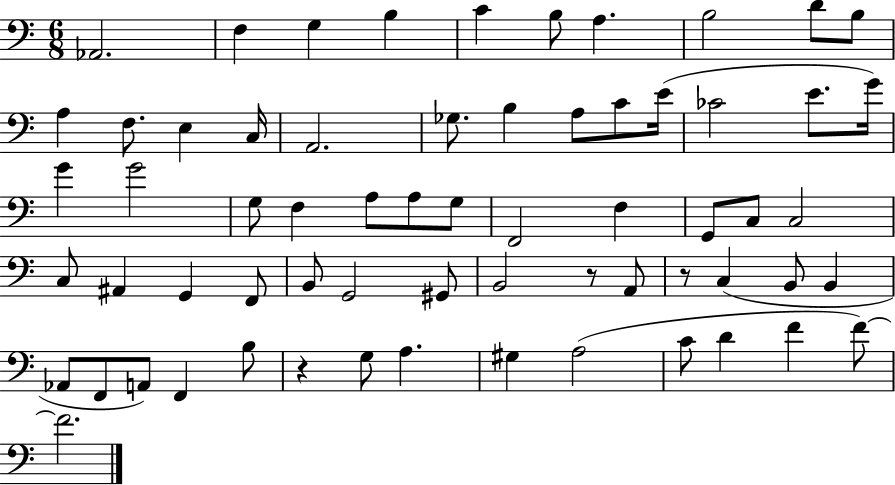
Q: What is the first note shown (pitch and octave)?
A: Ab2